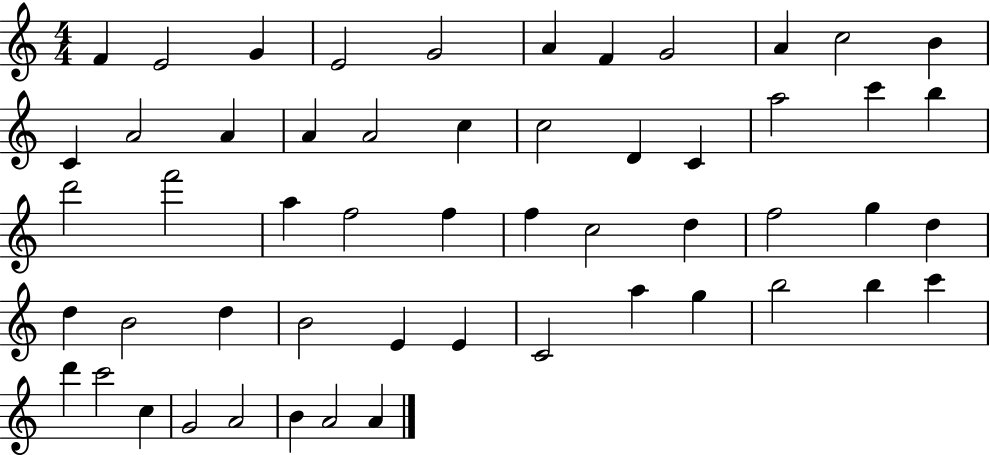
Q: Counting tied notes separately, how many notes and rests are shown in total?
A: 54